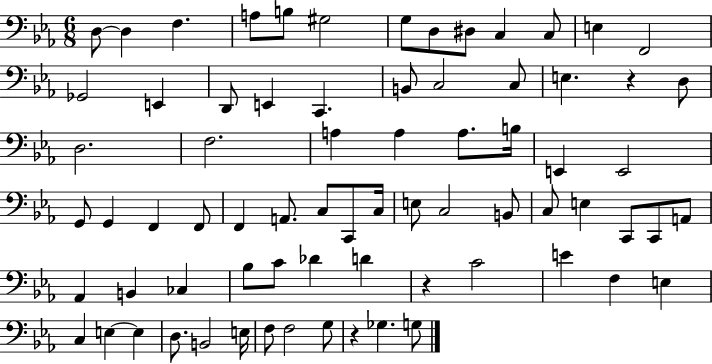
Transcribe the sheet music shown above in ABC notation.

X:1
T:
M:6/8
L:1/8
K:Eb clef=bass
D,- D,2 F,3 | =A, =B, ^G,4 | G, D, ^D, C,2 C, | =E,2 F,,4 |
_G,,4 =E,,2 | D,, =E,,2 C,,3 | =B,, C,4 C, | =E,3 z2 D, |
D,6 | F,6 | =A,2 =A,2 =A,3/2 =B,/2 | =E,,2 =E,,4 |
G,, G,,2 F,,2 F,, | F,,2 =A,,3/2 C, C,, C,/2 | =E, C,4 =B,, | C, =E,2 C,, C,, =A,, |
A,,2 =B,,2 _C,2 | B, C _D2 =D2 | z2 C4 | =E2 F,2 =E,2 |
C,2 =E,2- =E,2 | D,3/2 =B,,4 =E,/2 | F, F,4 G, | z2 _G,3 =G, |]